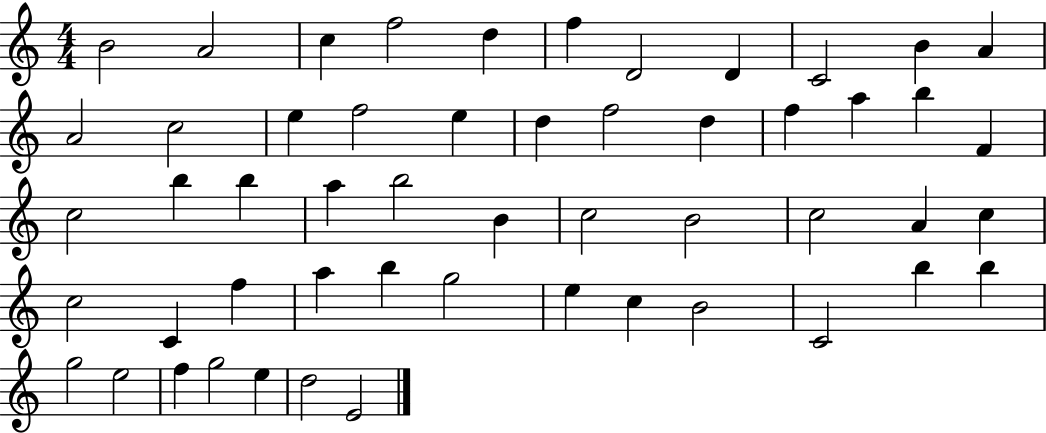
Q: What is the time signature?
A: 4/4